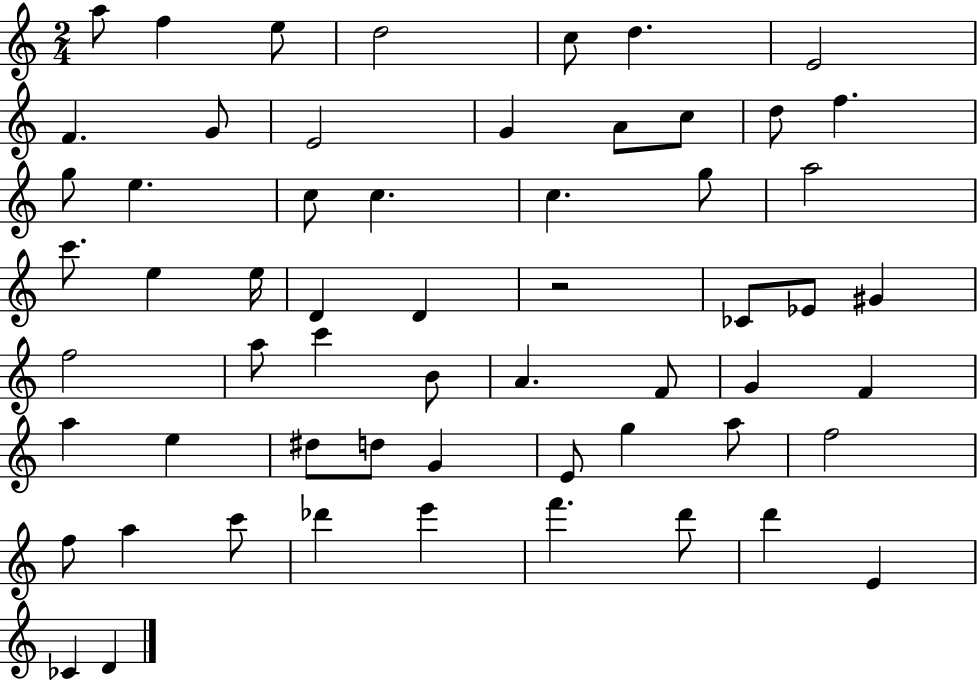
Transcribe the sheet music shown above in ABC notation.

X:1
T:
M:2/4
L:1/8
K:C
a f2 e | d4 | c d3 | E4 |
F3 G | E4 | G2 A c | d f3 |
g e3 | c c3 | c3 g | a4 |
c'3/2 e2 e/2 | D2 D2 | z4 | _C _E ^G2 |
f4 | a c'2 B | A3 F | G2 F2 |
a2 e2 | ^d =d G2 | E g2 a | f4 |
f a2 c' | _d'2 e'2 | f'3 d' | d'2 E2 |
_C2 D2 |]